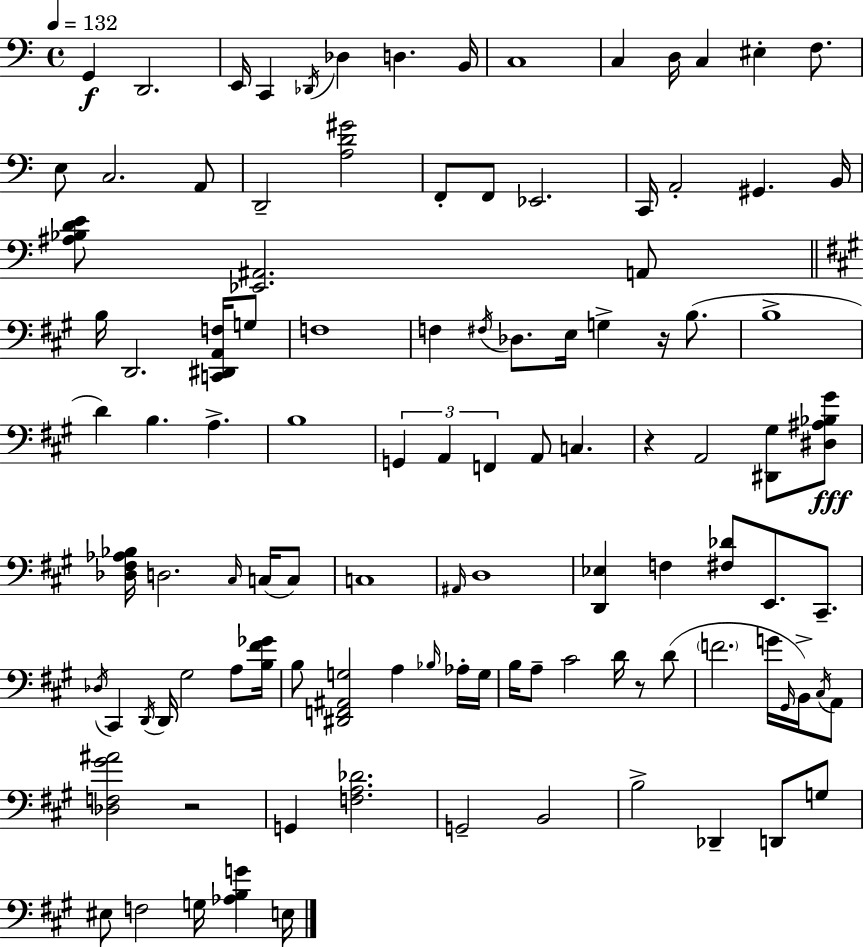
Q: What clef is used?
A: bass